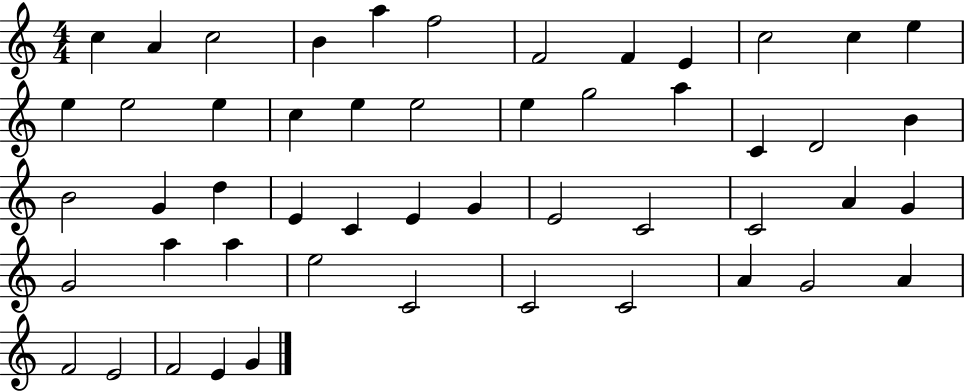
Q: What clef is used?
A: treble